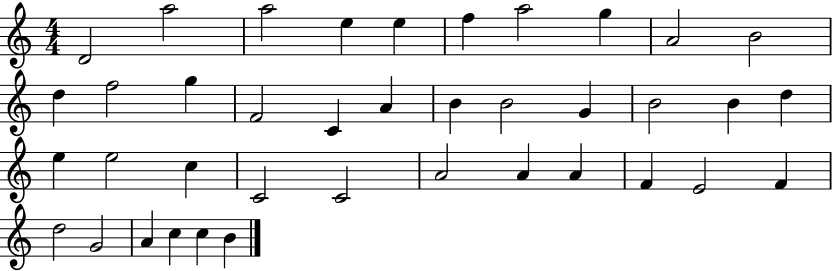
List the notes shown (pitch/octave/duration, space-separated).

D4/h A5/h A5/h E5/q E5/q F5/q A5/h G5/q A4/h B4/h D5/q F5/h G5/q F4/h C4/q A4/q B4/q B4/h G4/q B4/h B4/q D5/q E5/q E5/h C5/q C4/h C4/h A4/h A4/q A4/q F4/q E4/h F4/q D5/h G4/h A4/q C5/q C5/q B4/q